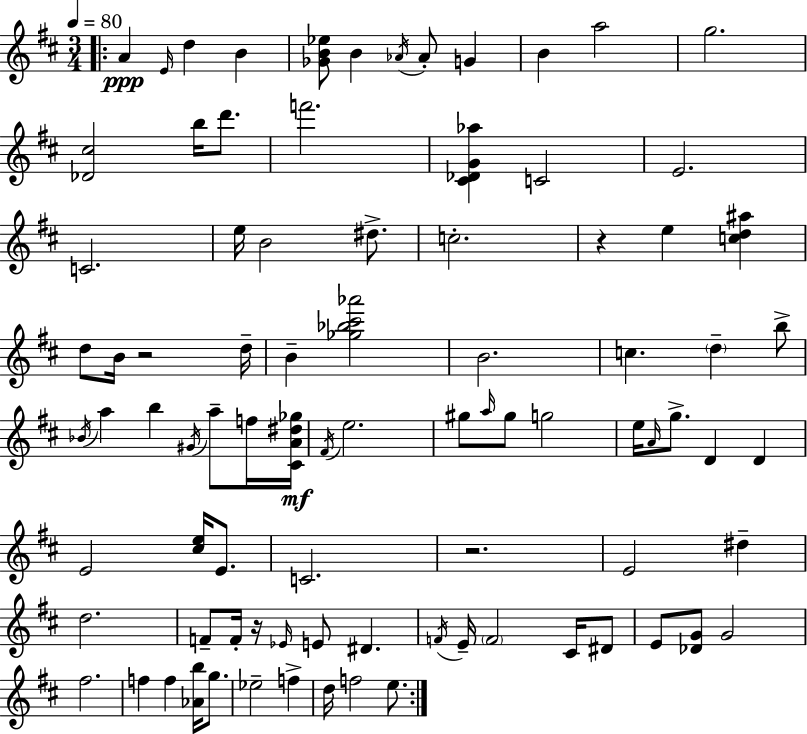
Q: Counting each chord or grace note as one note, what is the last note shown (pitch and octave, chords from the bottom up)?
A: E5